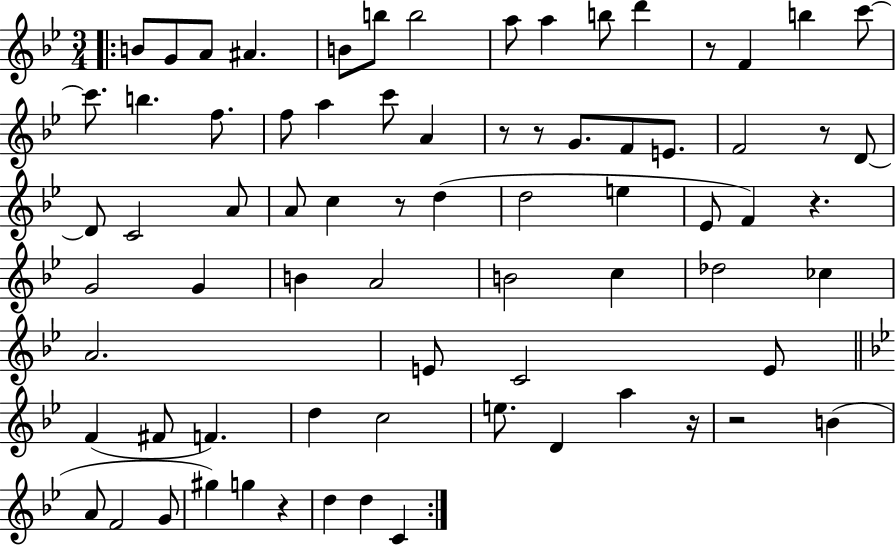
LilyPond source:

{
  \clef treble
  \numericTimeSignature
  \time 3/4
  \key bes \major
  \repeat volta 2 { \bar ".|:" b'8 g'8 a'8 ais'4. | b'8 b''8 b''2 | a''8 a''4 b''8 d'''4 | r8 f'4 b''4 c'''8~ | \break c'''8. b''4. f''8. | f''8 a''4 c'''8 a'4 | r8 r8 g'8. f'8 e'8. | f'2 r8 d'8~ | \break d'8 c'2 a'8 | a'8 c''4 r8 d''4( | d''2 e''4 | ees'8 f'4) r4. | \break g'2 g'4 | b'4 a'2 | b'2 c''4 | des''2 ces''4 | \break a'2. | e'8 c'2 e'8 | \bar "||" \break \key bes \major f'4( fis'8 f'4.) | d''4 c''2 | e''8. d'4 a''4 r16 | r2 b'4( | \break a'8 f'2 g'8 | gis''4) g''4 r4 | d''4 d''4 c'4 | }
}